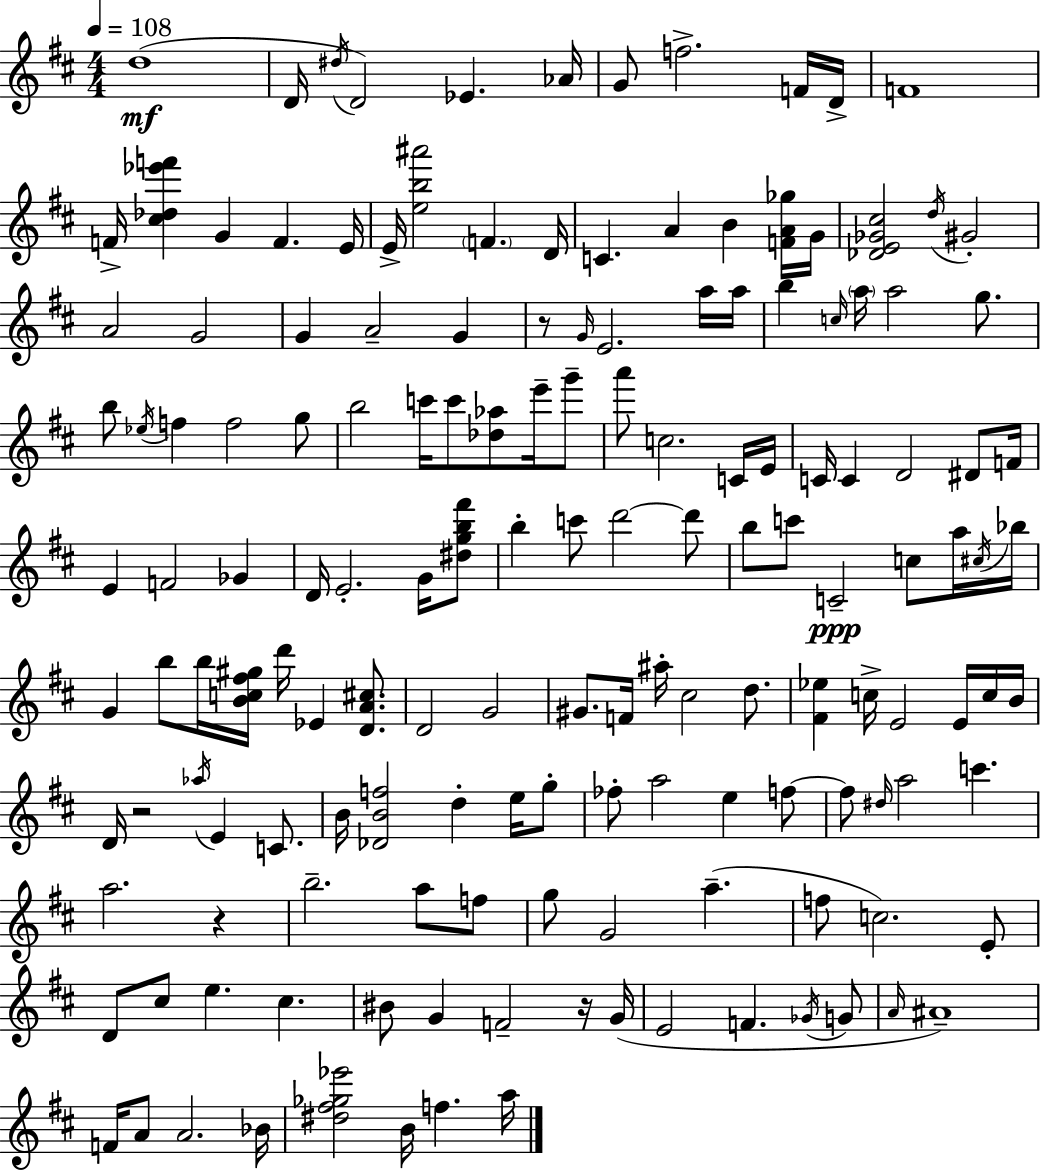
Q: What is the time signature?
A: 4/4